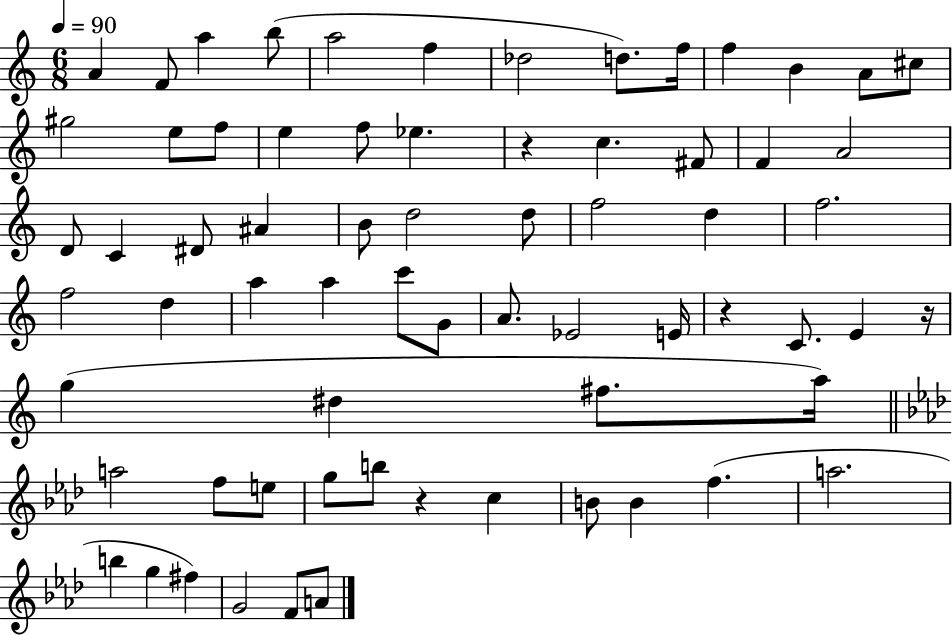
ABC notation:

X:1
T:
M:6/8
L:1/8
Q:1/4=90
K:C
A2 F a2 (b | a4 f2 | _d4 =d3/2) f/2 | f2 B2 A ^c |
^g4 e f | e2 f _e3 | z2 c3 ^F | F2 A4 |
D C2 ^D ^A2 | B d4 d | f4 d2 | f6 |
f4 d2 | a2 a2 c' G | A3/2 _E4 =E/2 | z2 C3/2 E2 z/2 |
(g2 ^d2 ^f3/2 a/2) ||
K:Ab
=a4 f =e | g =b z2 c2 | =B =B2 (f3 | =a6 |
=b2 g2 ^f2) | G4 F =A |]